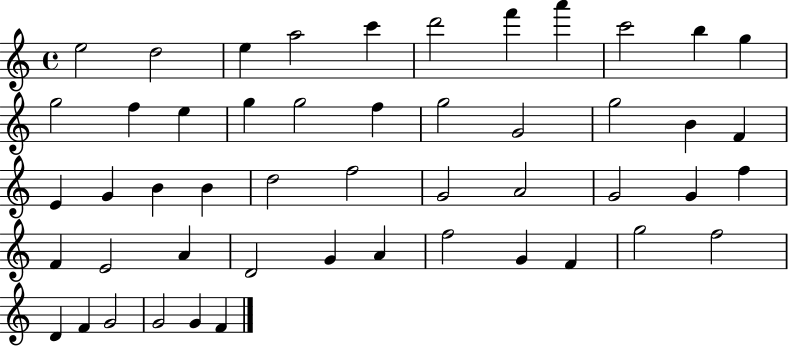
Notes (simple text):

E5/h D5/h E5/q A5/h C6/q D6/h F6/q A6/q C6/h B5/q G5/q G5/h F5/q E5/q G5/q G5/h F5/q G5/h G4/h G5/h B4/q F4/q E4/q G4/q B4/q B4/q D5/h F5/h G4/h A4/h G4/h G4/q F5/q F4/q E4/h A4/q D4/h G4/q A4/q F5/h G4/q F4/q G5/h F5/h D4/q F4/q G4/h G4/h G4/q F4/q